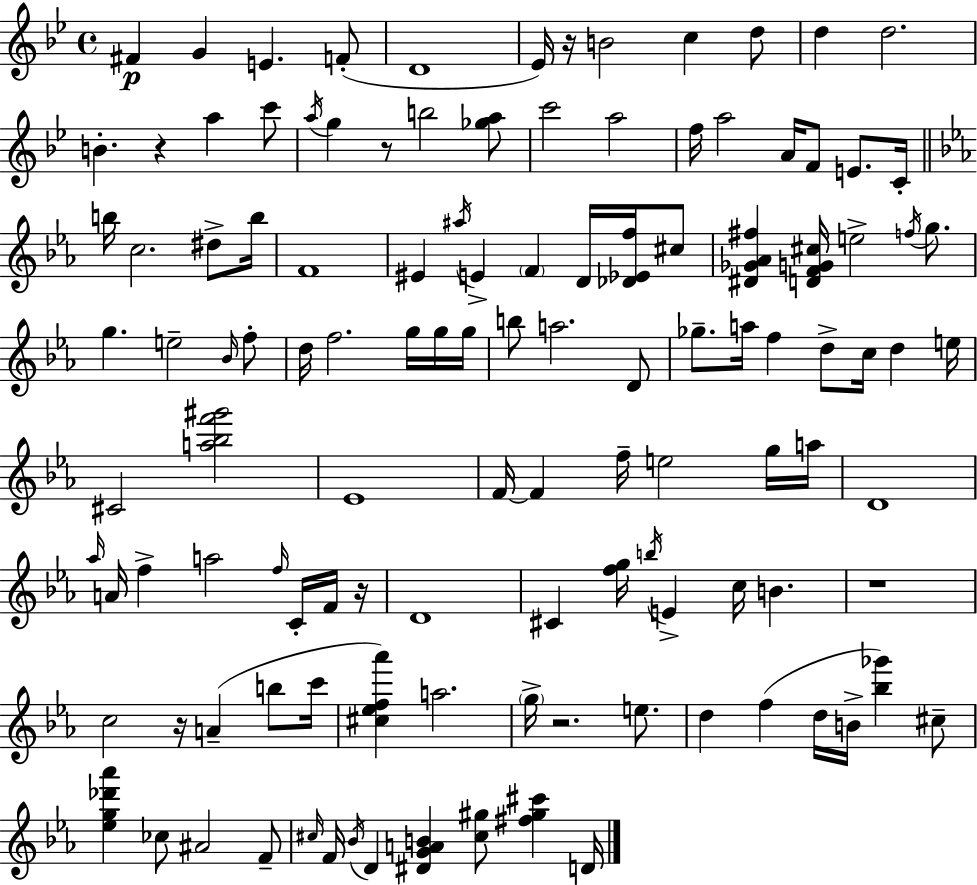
{
  \clef treble
  \time 4/4
  \defaultTimeSignature
  \key g \minor
  fis'4\p g'4 e'4. f'8-.( | d'1 | ees'16) r16 b'2 c''4 d''8 | d''4 d''2. | \break b'4.-. r4 a''4 c'''8 | \acciaccatura { a''16 } g''4 r8 b''2 <ges'' a''>8 | c'''2 a''2 | f''16 a''2 a'16 f'8 e'8. c'16-. | \break \bar "||" \break \key ees \major b''16 c''2. dis''8-> b''16 | f'1 | eis'4 \acciaccatura { ais''16 } e'4-> \parenthesize f'4 d'16 <des' ees' f''>16 cis''8 | <dis' ges' aes' fis''>4 <d' f' g' cis''>16 e''2-> \acciaccatura { f''16 } g''8. | \break g''4. e''2-- \grace { bes'16 } f''8-. | d''16 f''2. g''16 g''16 g''16 | b''8 a''2. d'8 | ges''8.-- a''16 f''4 d''8-> c''16 d''4 e''16 | \break cis'2 <a'' bes'' f''' gis'''>2 | ees'1 | f'16~ f'4 f''16-- e''2 g''16 a''16 | d'1 | \break \grace { aes''16 } a'16 f''4-> a''2 \grace { f''16 } c'16-. f'16 r16 | d'1 | cis'4 <f'' g''>16 \acciaccatura { b''16 } e'4-> c''16 b'4. | r1 | \break c''2 r16 a'4--( b''8 c'''16 | <cis'' ees'' f'' aes'''>4) a''2. | \parenthesize g''16-> r2. e''8. | d''4 f''4( d''16 b'16-> <bes'' ges'''>4) cis''8-- | \break <ees'' g'' des''' aes'''>4 ces''8 ais'2 f'8-- | \grace { cis''16 } f'16 \acciaccatura { bes'16 } d'4 <dis' g' a' b'>4 <cis'' gis''>8 <fis'' gis'' cis'''>4 d'16 | \bar "|."
}